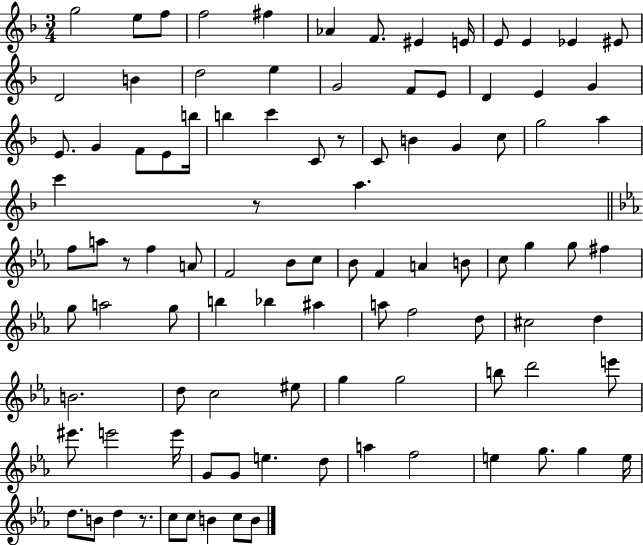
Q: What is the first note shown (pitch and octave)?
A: G5